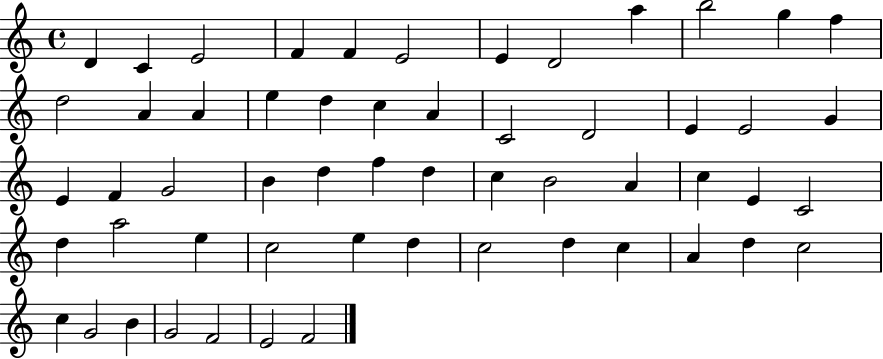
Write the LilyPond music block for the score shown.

{
  \clef treble
  \time 4/4
  \defaultTimeSignature
  \key c \major
  d'4 c'4 e'2 | f'4 f'4 e'2 | e'4 d'2 a''4 | b''2 g''4 f''4 | \break d''2 a'4 a'4 | e''4 d''4 c''4 a'4 | c'2 d'2 | e'4 e'2 g'4 | \break e'4 f'4 g'2 | b'4 d''4 f''4 d''4 | c''4 b'2 a'4 | c''4 e'4 c'2 | \break d''4 a''2 e''4 | c''2 e''4 d''4 | c''2 d''4 c''4 | a'4 d''4 c''2 | \break c''4 g'2 b'4 | g'2 f'2 | e'2 f'2 | \bar "|."
}